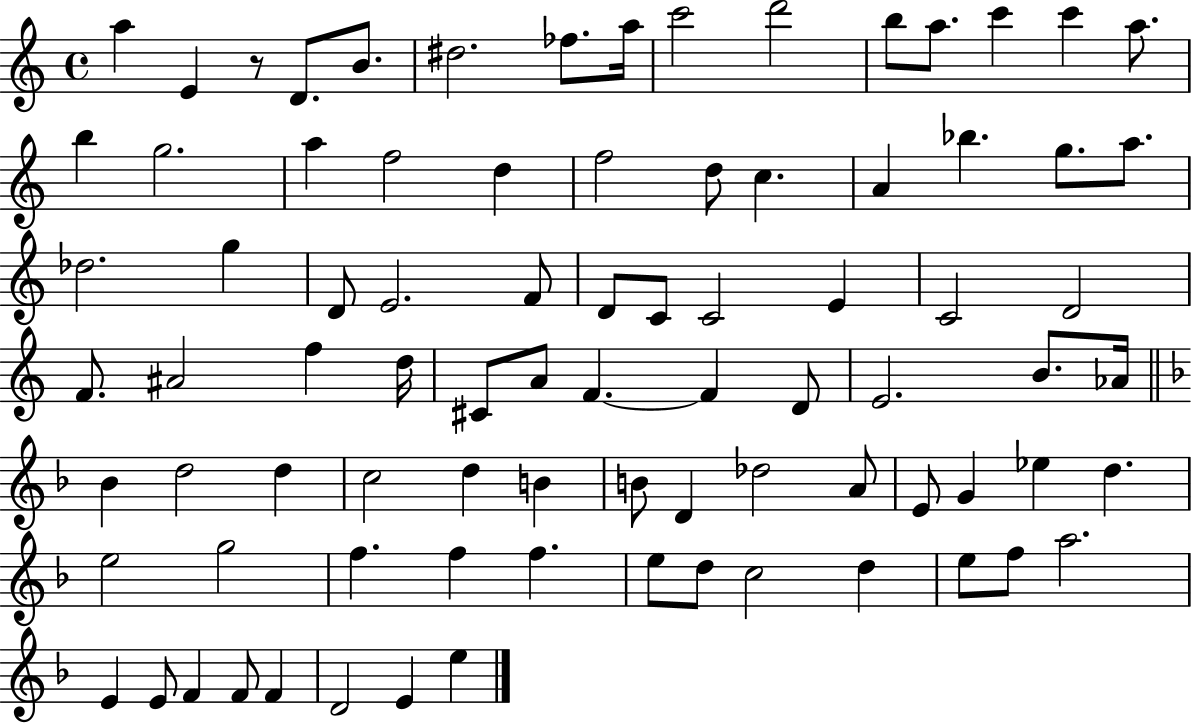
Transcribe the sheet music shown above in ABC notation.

X:1
T:
M:C
L:1/8
K:C
a2 E2 z D3/2 B3/2 | ^d6 _f3/2 a/2 | c'4 d'4 | b a3/2 c'2 c'2 a3/2 |
b2 g6 | a2 f4 d2 | f4 d c3 | A2 _b3 g3/2 a3/2 |
_d6 g2 | D E6 F | D C C4 E2 | C4 D4 |
F3/2 ^A4 f2 d/2 | ^C A F3- F2 D | E6 B3/2 _A/2 ||
K:F
B2 d4 d2 | c4 d2 =B2 | =B D2 _d4 A | E G2 _e2 d3 |
e4 g4 | f3 f2 f3 | e d c4 d2 | e f a6 |
E2 E F2 F F2 | D4 E2 e2 |]